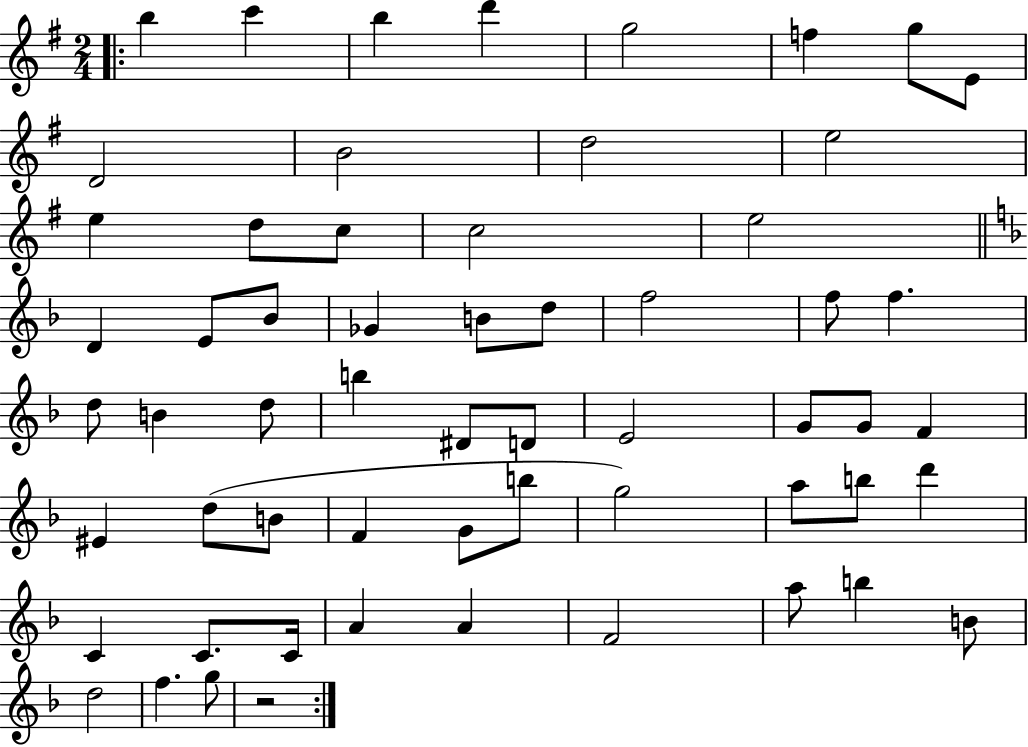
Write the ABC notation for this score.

X:1
T:
M:2/4
L:1/8
K:G
|: b2 c'2 | b2 d'2 | g4 | =f2 g E |
D4 | B4 | d4 | e4 |
e2 d c | c4 | e4 ||
K:F
D2 E B | _G2 =B d | f4 | f f3 |
d =B2 d | =b2 ^D =D | E4 | G G F2 |
^E2 (d =B | F2 G =b | g4) | a =b d'2 |
C2 C3/2 C/2 | A2 A2 | F4 | a =b2 =B |
d4 | f3 g | z4 :|